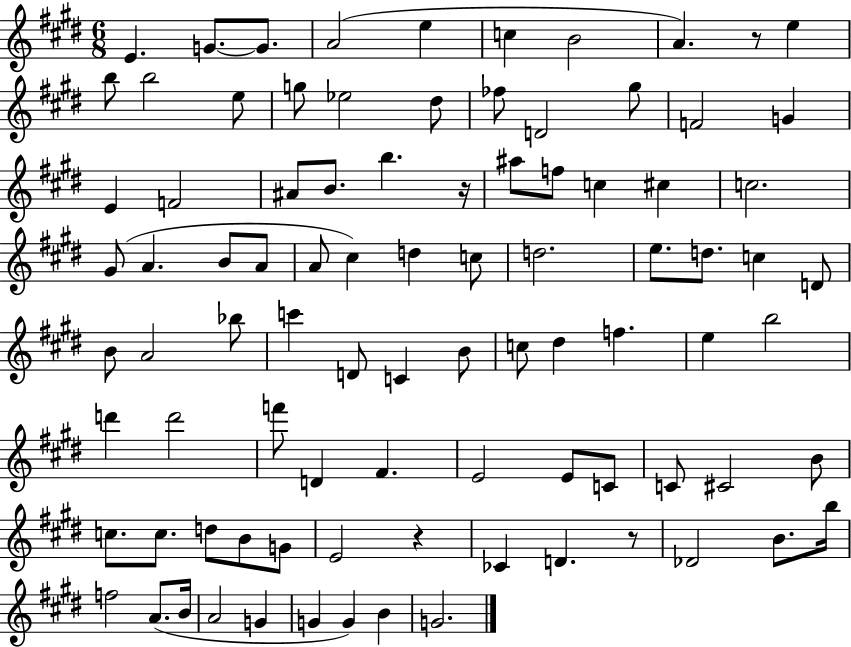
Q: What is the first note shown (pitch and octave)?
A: E4